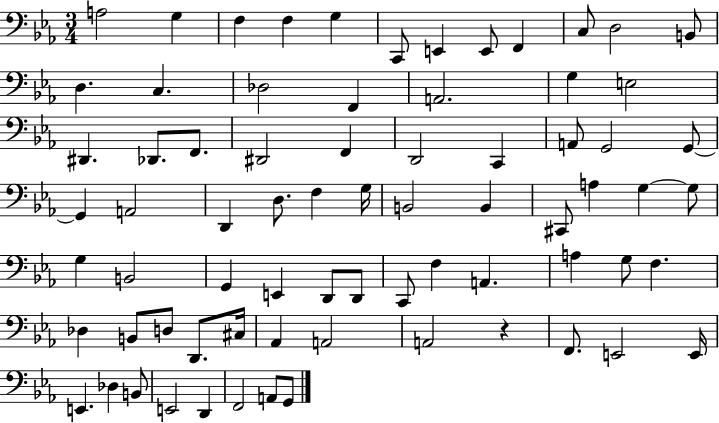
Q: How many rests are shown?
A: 1